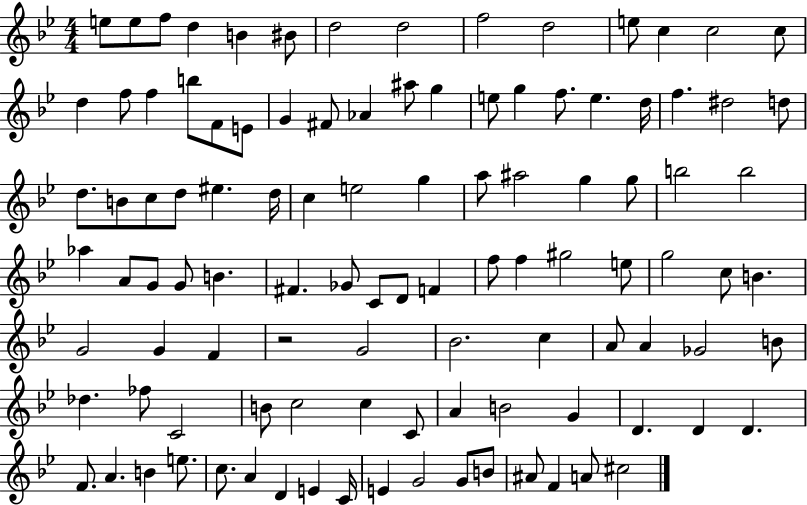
X:1
T:
M:4/4
L:1/8
K:Bb
=e =e f d2 =B2 ^B | d4 d4 | f4 d4 | =e c2 c4 c |
d2 f f2 =b F =E | G2 ^F _A2 ^a g2 | =e g2 f3/2 =e3 d/2 | f3 ^d4 =d |
d3/2 =B c d ^e3 d/2 | c2 =e4 g2 | a ^a4 g2 g | =b4 =b4 |
_a2 =A G G =B3 | ^F3 _G C D =F2 | f f2 ^g4 =e | g4 c =B3 |
G4 G2 F2 | z4 G4 | B6 c2 | A A2 _G4 =B |
_d3 _f C4 | =B c4 c2 C | A2 =B4 G2 | D3 D2 D3 |
F3/2 A3 =B2 =e3/2 | c3/2 A2 D2 =E2 C/2 | =E2 G4 G =B | ^A F2 =A ^c4 |]